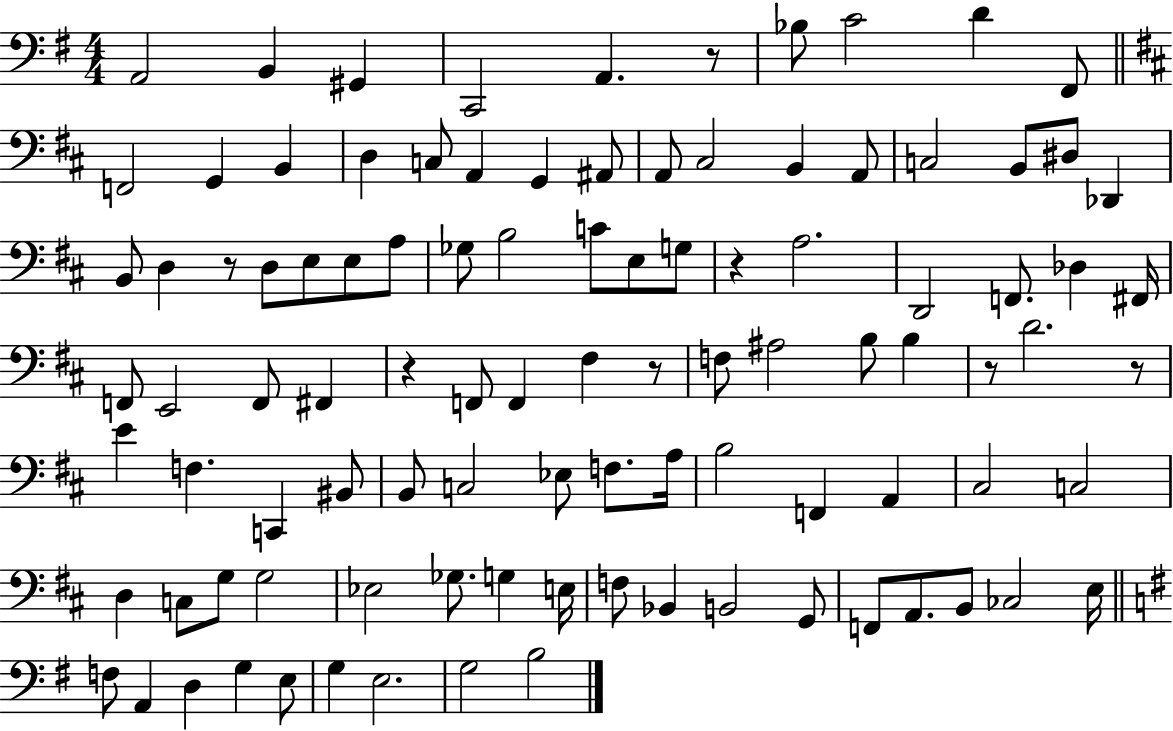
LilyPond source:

{
  \clef bass
  \numericTimeSignature
  \time 4/4
  \key g \major
  a,2 b,4 gis,4 | c,2 a,4. r8 | bes8 c'2 d'4 fis,8 | \bar "||" \break \key b \minor f,2 g,4 b,4 | d4 c8 a,4 g,4 ais,8 | a,8 cis2 b,4 a,8 | c2 b,8 dis8 des,4 | \break b,8 d4 r8 d8 e8 e8 a8 | ges8 b2 c'8 e8 g8 | r4 a2. | d,2 f,8. des4 fis,16 | \break f,8 e,2 f,8 fis,4 | r4 f,8 f,4 fis4 r8 | f8 ais2 b8 b4 | r8 d'2. r8 | \break e'4 f4. c,4 bis,8 | b,8 c2 ees8 f8. a16 | b2 f,4 a,4 | cis2 c2 | \break d4 c8 g8 g2 | ees2 ges8. g4 e16 | f8 bes,4 b,2 g,8 | f,8 a,8. b,8 ces2 e16 | \break \bar "||" \break \key g \major f8 a,4 d4 g4 e8 | g4 e2. | g2 b2 | \bar "|."
}